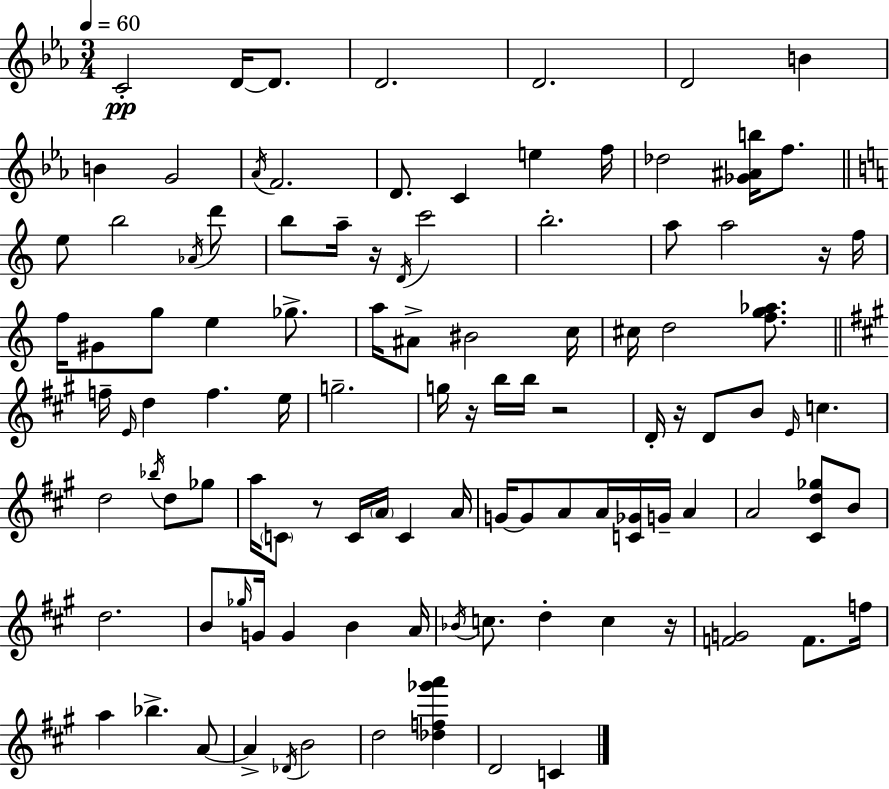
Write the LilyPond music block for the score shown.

{
  \clef treble
  \numericTimeSignature
  \time 3/4
  \key c \minor
  \tempo 4 = 60
  c'2-.\pp d'16~ d'8. | d'2. | d'2. | d'2 b'4 | \break b'4 g'2 | \acciaccatura { aes'16 } f'2. | d'8. c'4 e''4 f''16 | des''2 <ges' ais' b''>16 f''8. | \break \bar "||" \break \key a \minor e''8 b''2 \acciaccatura { aes'16 } d'''8 | b''8 a''16-- r16 \acciaccatura { d'16 } c'''2 | b''2.-. | a''8 a''2 r16 f''16 | \break f''16 gis'8 g''8 e''4 ges''8.-> | a''16 ais'8-> bis'2 c''16 | cis''16 d''2 <f'' g'' aes''>8. | \bar "||" \break \key a \major f''16-- \grace { e'16 } d''4 f''4. e''16 | g''2.-- | g''16 r16 b''16 b''16 r2 | d'16-. r16 d'8 b'8 \grace { e'16 } c''4. | \break d''2 \acciaccatura { bes''16 } d''8 ges''8 | a''16 \parenthesize c'8 r8 c'16 \parenthesize a'16 c'4 a'16 | g'16~ g'8 a'8 a'16 <c' ges'>16 g'16-- a'4 | a'2 <cis' d'' ges''>8 b'8 | \break d''2. | b'8 \grace { ges''16 } g'16 g'4 b'4 a'16 | \acciaccatura { bes'16 } c''8. d''4-. c''4 r16 | <f' g'>2 f'8. f''16 | \break a''4 bes''4.-> a'8~ | a'4-> \acciaccatura { des'16 } b'2 | d''2 <des'' f'' ges''' a'''>4 | d'2 c'4 | \break \bar "|."
}